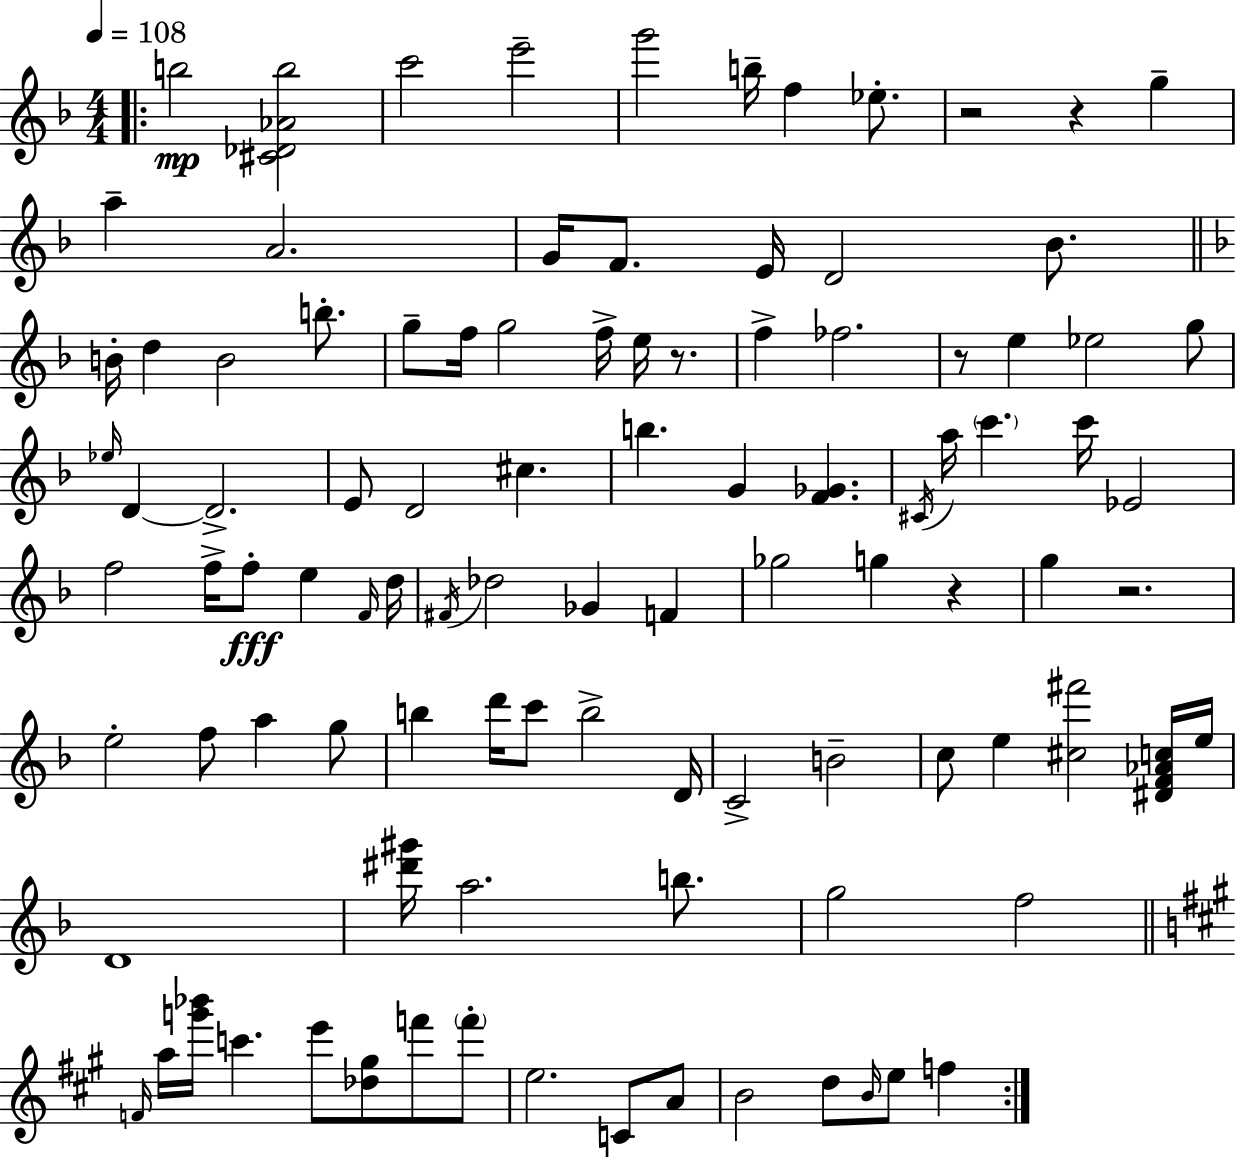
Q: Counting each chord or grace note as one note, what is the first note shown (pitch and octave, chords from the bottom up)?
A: B5